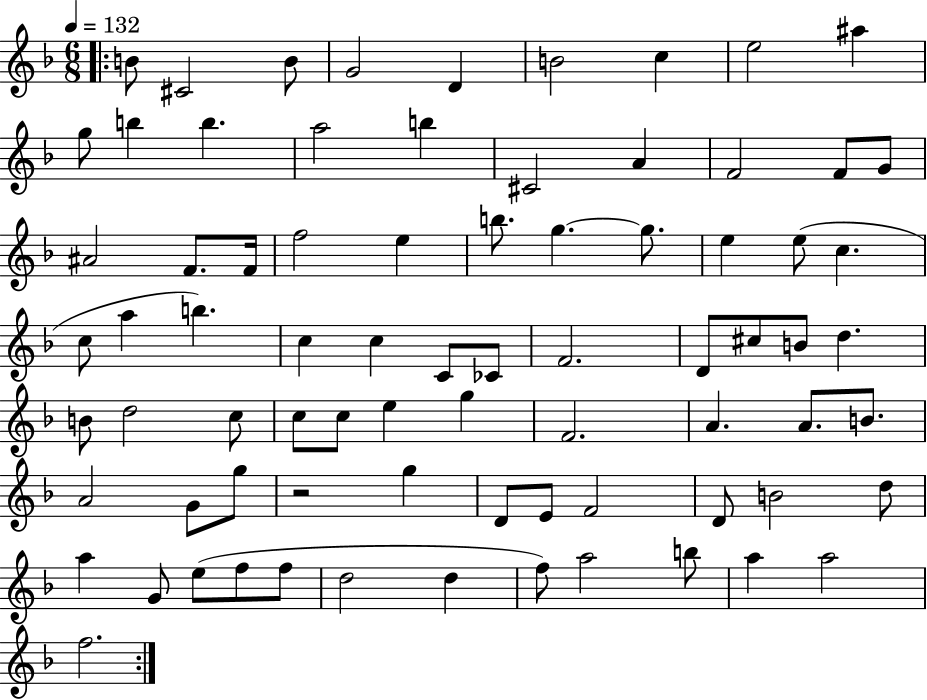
X:1
T:
M:6/8
L:1/8
Q:1/4=132
K:F
|: =B ^C4 =B | G4 D2 | =B4 c2 | e4 ^a2 |
g =b2 =b3 | a4 =b2 | ^C4 A2 | F4 F G |
^A4 F3/2 F/2 | f4 e2 | =b3/2 g3- g3/2 | e2 (e c3 |
c a2 =b3) | c2 c2 C _C | F6 | D ^c =B d3 |
=B d4 c | c c e2 g2 | F6 | A3 A3/2 =B3/2 |
A4 G g | z4 g2 | D E F4 | D =B4 d |
a2 G (e f f | d4 d2 | f) a4 =b | a2 a4 |
f6 :|